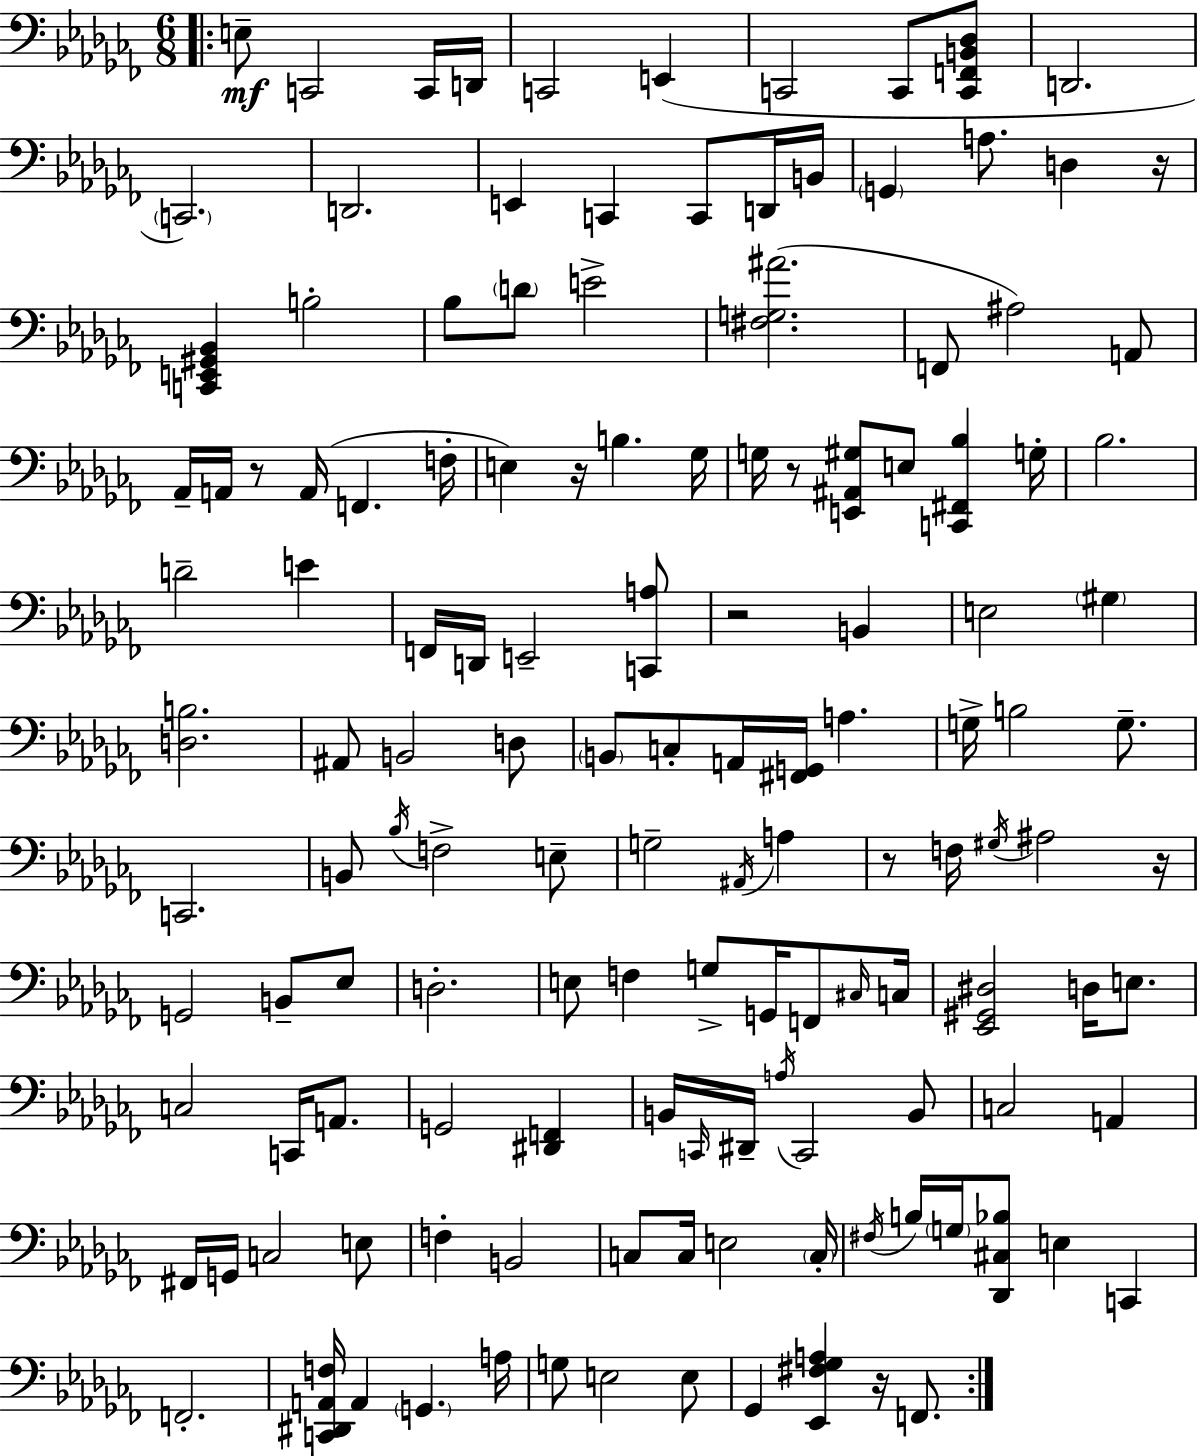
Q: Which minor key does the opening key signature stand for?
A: Ab minor